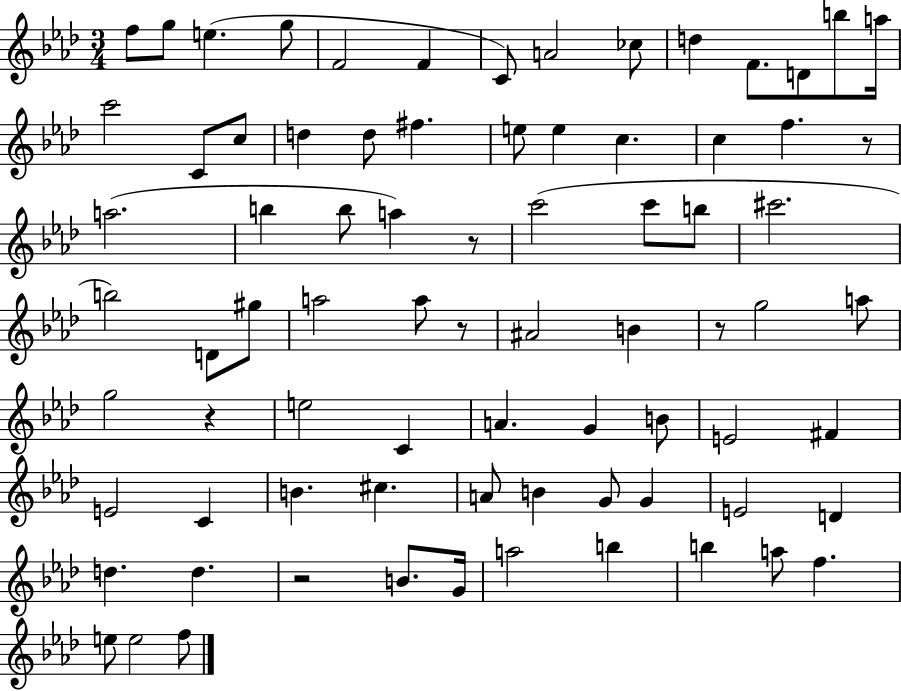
X:1
T:
M:3/4
L:1/8
K:Ab
f g (=e3 g | F4 F2 | C) =A4 _c | =d2 F3/2 =D =b =a/2 |
c'4 C c | =d2 =d ^f3 | =e =e2 c3 | c2 f3 z |
(=a6 | =b2 =b =a2) z | (c'4 c' =b | ^c'6 |
=b4) =D ^g | =a4 =a z | ^A4 =B2 | z g4 =a |
g4 z2 | =e4 C2 | =A3 G2 =B | =E4 ^F2 |
=E4 C2 | =B3 ^c3 | =A =B2 G G2 | =E4 =D2 |
=d3 =d3 | z4 =B3/2 G/2 | =a4 =b2 | =b2 =a f3 |
=e =e4 f |]